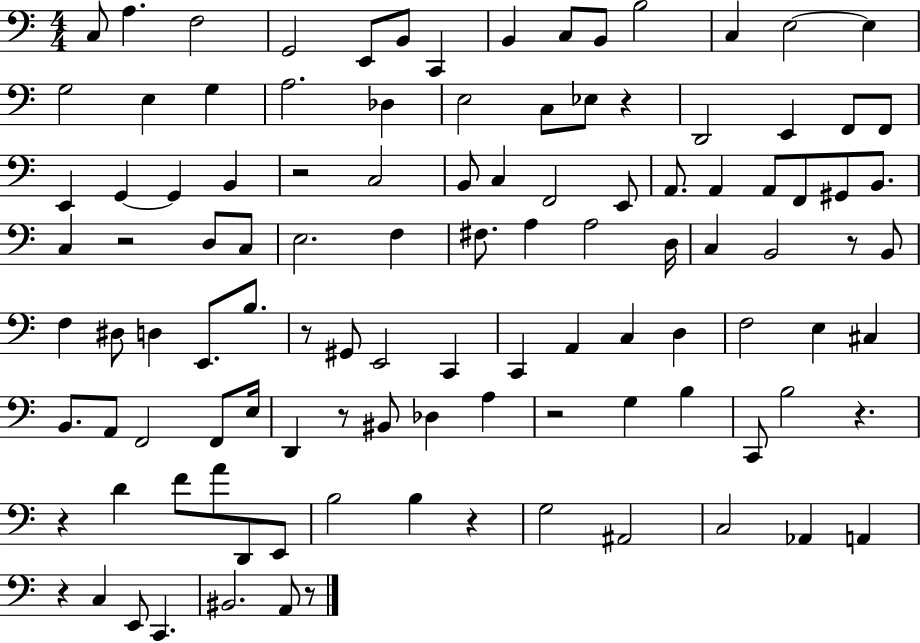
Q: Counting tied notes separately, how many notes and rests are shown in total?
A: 110